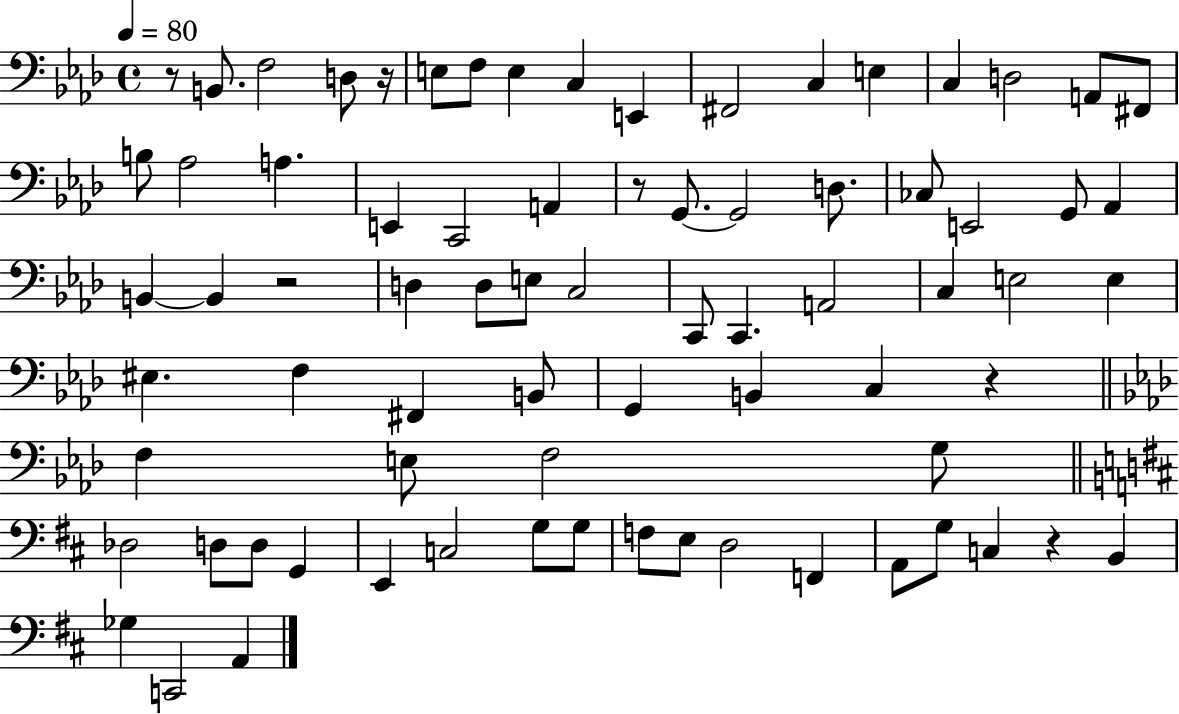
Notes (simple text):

R/e B2/e. F3/h D3/e R/s E3/e F3/e E3/q C3/q E2/q F#2/h C3/q E3/q C3/q D3/h A2/e F#2/e B3/e Ab3/h A3/q. E2/q C2/h A2/q R/e G2/e. G2/h D3/e. Cb3/e E2/h G2/e Ab2/q B2/q B2/q R/h D3/q D3/e E3/e C3/h C2/e C2/q. A2/h C3/q E3/h E3/q E#3/q. F3/q F#2/q B2/e G2/q B2/q C3/q R/q F3/q E3/e F3/h G3/e Db3/h D3/e D3/e G2/q E2/q C3/h G3/e G3/e F3/e E3/e D3/h F2/q A2/e G3/e C3/q R/q B2/q Gb3/q C2/h A2/q